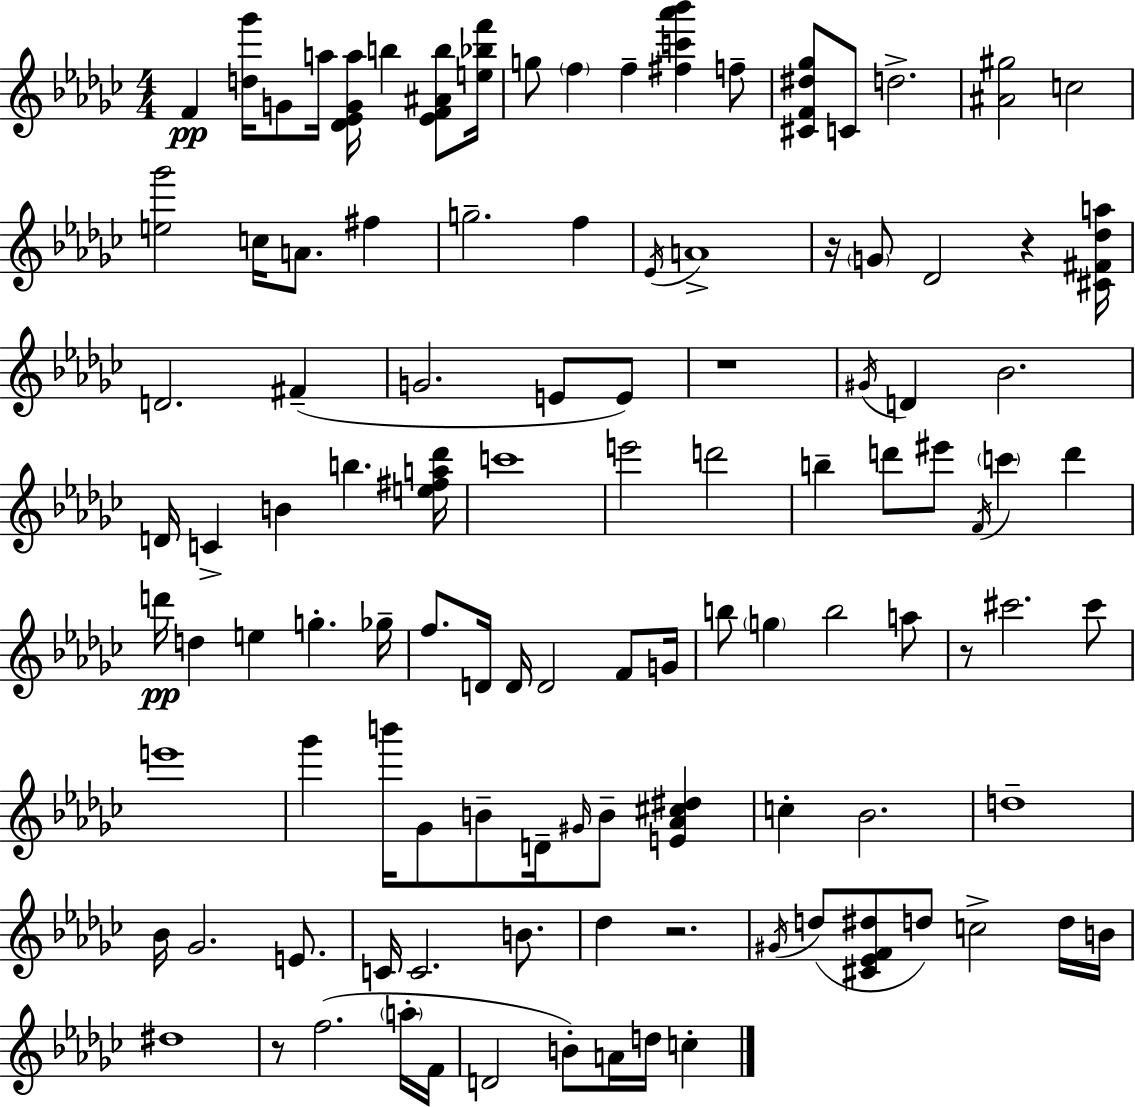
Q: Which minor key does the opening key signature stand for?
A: Eb minor